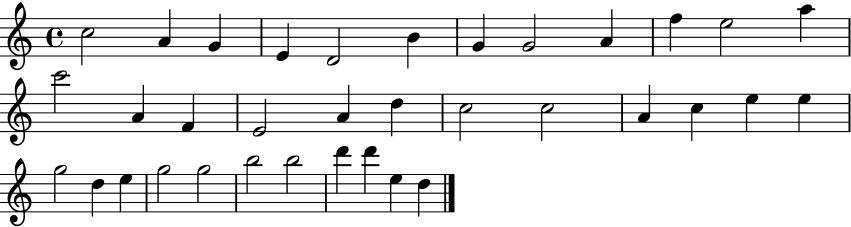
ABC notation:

X:1
T:
M:C
L:1/8
K:C
c4 A2 G2 | E2 D4 B2 | G2 G4 A2 | f2 e4 a2 |
c'4 A2 F2 | E4 A2 d2 | c4 c4 | A2 c2 e2 e2 |
g4 d2 e2 | g4 g4 | b4 b4 | d'2 d'2 e2 d2 |]